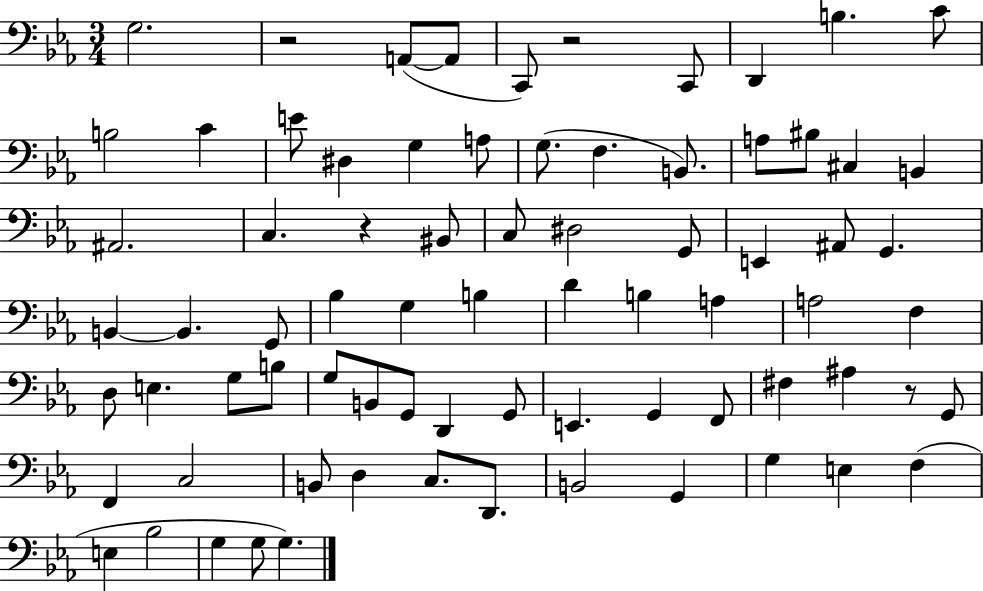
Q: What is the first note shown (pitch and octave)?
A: G3